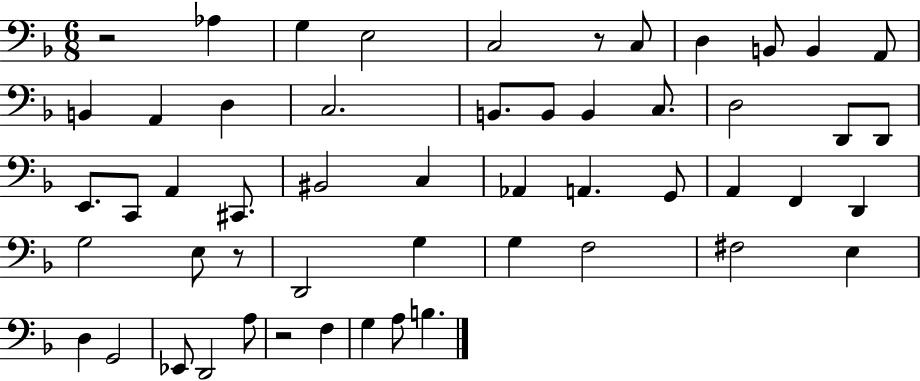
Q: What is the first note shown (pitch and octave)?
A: Ab3